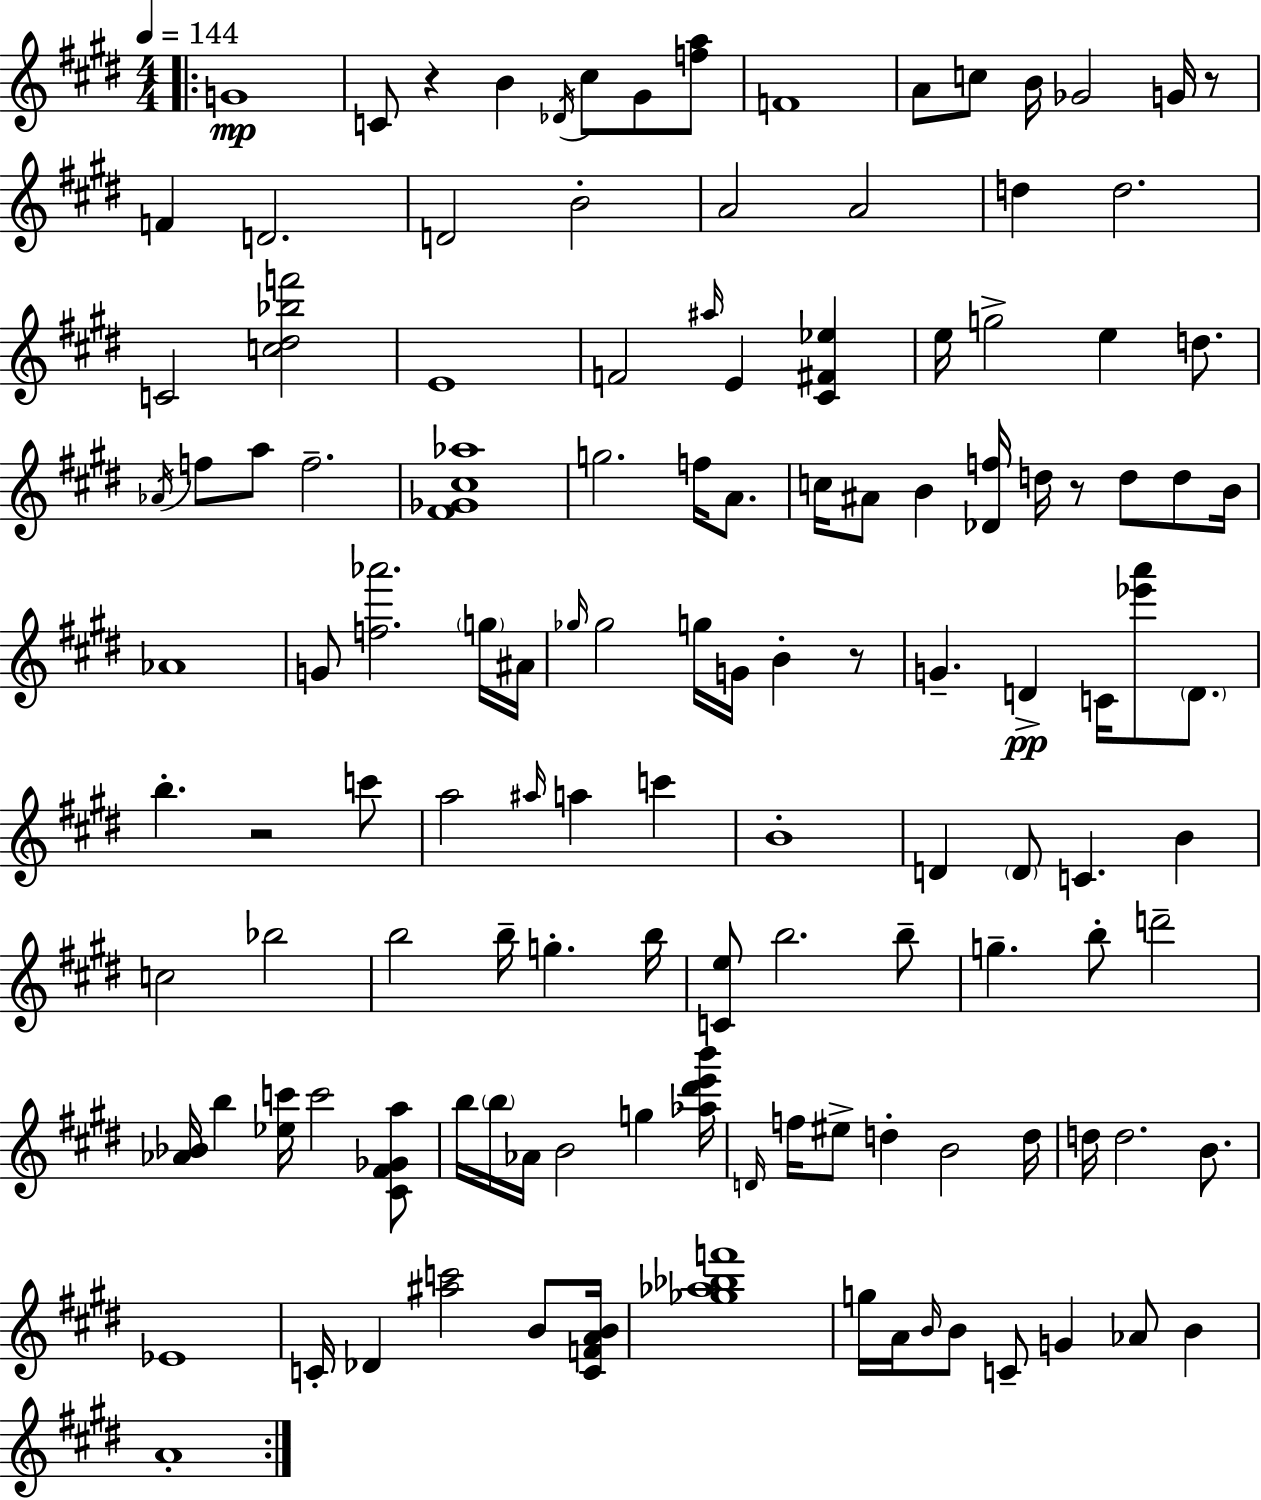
G4/w C4/e R/q B4/q {Db4/s} C#5/e G#4/e [F5,A5]/e F4/w A4/e C5/e B4/s Gb4/h G4/s R/e F4/q D4/h. D4/h B4/h A4/h A4/h D5/q D5/h. C4/h [C5,D#5,Bb5,F6]/h E4/w F4/h {A#5/s} E4/q [C#4,F#4,Eb5]/q E5/s G5/h E5/q D5/e. {Ab4/s} F5/e A5/e F5/h. [F#4,Gb4,C#5,Ab5]/w G5/h. F5/s A4/e. C5/s A#4/e B4/q [Db4,F5]/s D5/s R/e D5/e D5/e B4/s Ab4/w G4/e [F5,Ab6]/h. G5/s A#4/s {Gb5/s} Gb5/h G5/s G4/s B4/q R/e G4/q. D4/q C4/s [Eb6,A6]/e D4/e. B5/q. R/h C6/e A5/h {A#5/s} A5/q C6/q B4/w D4/q D4/e C4/q. B4/q C5/h Bb5/h B5/h B5/s G5/q. B5/s [C4,E5]/e B5/h. B5/e G5/q. B5/e D6/h [Ab4,Bb4]/s B5/q [Eb5,C6]/s C6/h [C#4,F#4,Gb4,A5]/e B5/s B5/s Ab4/s B4/h G5/q [Ab5,D#6,E6,B6]/s {D4/s} F5/s E#5/e D5/q B4/h D5/s D5/s D5/h. B4/e. Eb4/w C4/s Db4/q [A#5,C6]/h B4/e [C4,F4,A4,B4]/s [Gb5,Ab5,Bb5,F6]/w G5/s A4/s {B4/s} B4/e C4/e G4/q Ab4/e B4/q A4/w